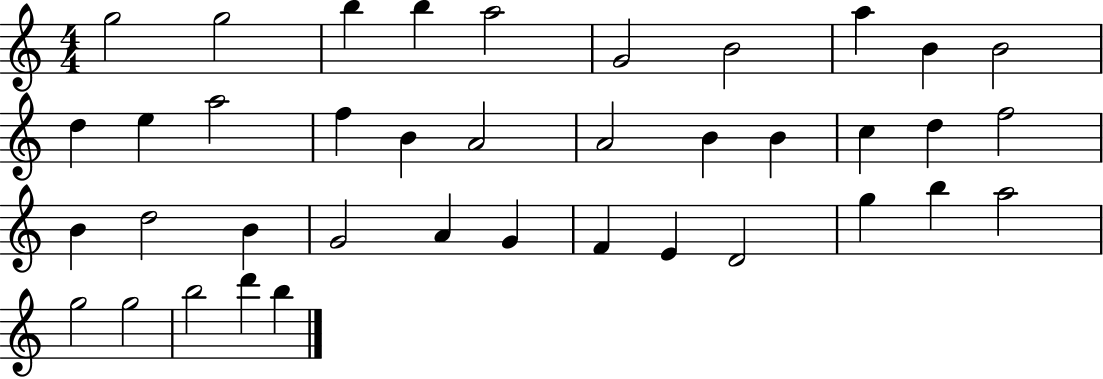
{
  \clef treble
  \numericTimeSignature
  \time 4/4
  \key c \major
  g''2 g''2 | b''4 b''4 a''2 | g'2 b'2 | a''4 b'4 b'2 | \break d''4 e''4 a''2 | f''4 b'4 a'2 | a'2 b'4 b'4 | c''4 d''4 f''2 | \break b'4 d''2 b'4 | g'2 a'4 g'4 | f'4 e'4 d'2 | g''4 b''4 a''2 | \break g''2 g''2 | b''2 d'''4 b''4 | \bar "|."
}